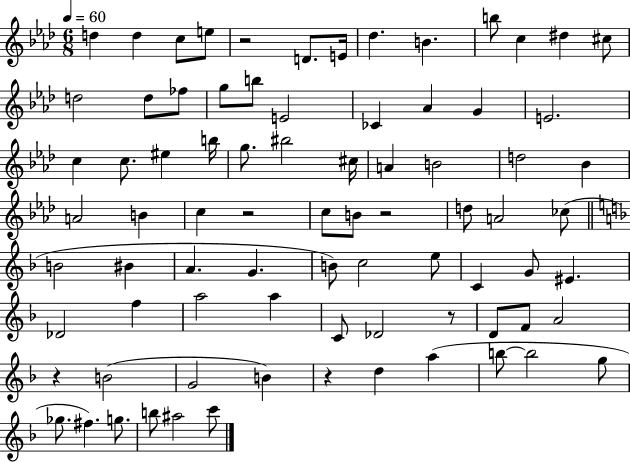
{
  \clef treble
  \numericTimeSignature
  \time 6/8
  \key aes \major
  \tempo 4 = 60
  d''4 d''4 c''8 e''8 | r2 d'8. e'16 | des''4. b'4. | b''8 c''4 dis''4 cis''8 | \break d''2 d''8 fes''8 | g''8 b''8 e'2 | ces'4 aes'4 g'4 | e'2. | \break c''4 c''8. eis''4 b''16 | g''8. bis''2 cis''16 | a'4 b'2 | d''2 bes'4 | \break a'2 b'4 | c''4 r2 | c''8 b'8 r2 | d''8 a'2 ces''8( | \break \bar "||" \break \key f \major b'2 bis'4 | a'4. g'4. | b'8) c''2 e''8 | c'4 g'8 eis'4. | \break des'2 f''4 | a''2 a''4 | c'8 des'2 r8 | d'8 f'8 a'2 | \break r4 b'2( | g'2 b'4) | r4 d''4 a''4( | b''8~ b''2 g''8 | \break ges''8. fis''4.) g''8. | b''8 ais''2 c'''8 | \bar "|."
}